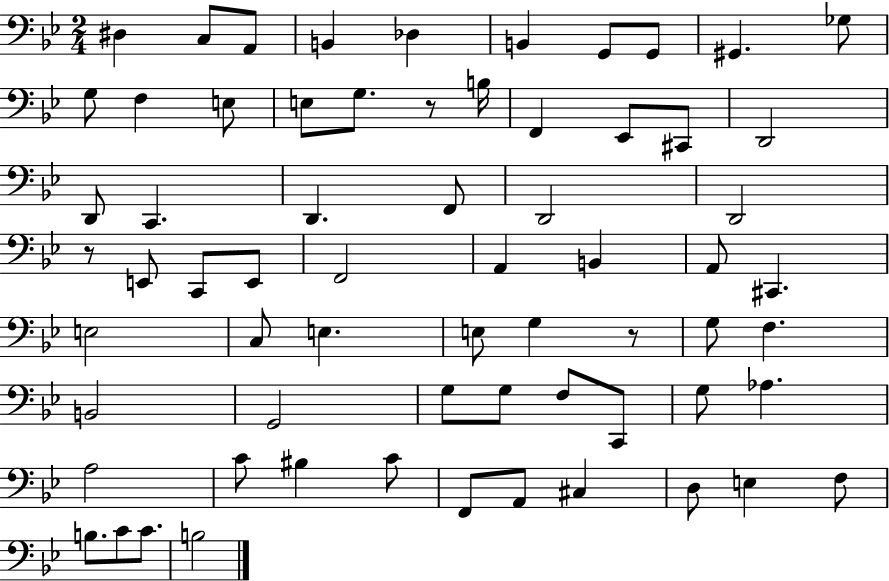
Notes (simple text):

D#3/q C3/e A2/e B2/q Db3/q B2/q G2/e G2/e G#2/q. Gb3/e G3/e F3/q E3/e E3/e G3/e. R/e B3/s F2/q Eb2/e C#2/e D2/h D2/e C2/q. D2/q. F2/e D2/h D2/h R/e E2/e C2/e E2/e F2/h A2/q B2/q A2/e C#2/q. E3/h C3/e E3/q. E3/e G3/q R/e G3/e F3/q. B2/h G2/h G3/e G3/e F3/e C2/e G3/e Ab3/q. A3/h C4/e B#3/q C4/e F2/e A2/e C#3/q D3/e E3/q F3/e B3/e. C4/e C4/e. B3/h